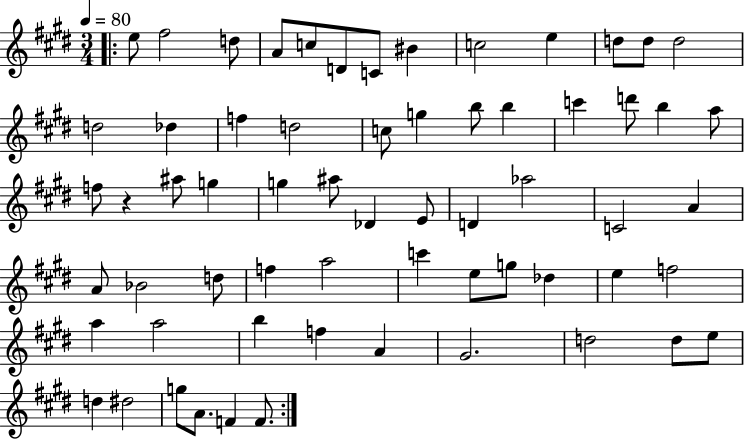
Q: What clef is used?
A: treble